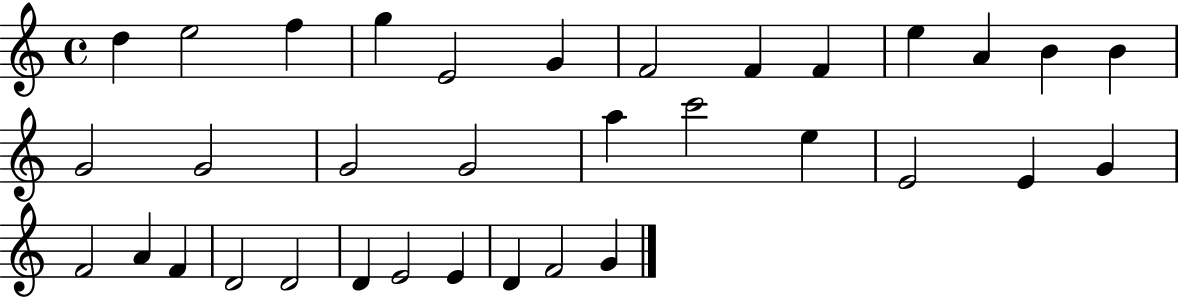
{
  \clef treble
  \time 4/4
  \defaultTimeSignature
  \key c \major
  d''4 e''2 f''4 | g''4 e'2 g'4 | f'2 f'4 f'4 | e''4 a'4 b'4 b'4 | \break g'2 g'2 | g'2 g'2 | a''4 c'''2 e''4 | e'2 e'4 g'4 | \break f'2 a'4 f'4 | d'2 d'2 | d'4 e'2 e'4 | d'4 f'2 g'4 | \break \bar "|."
}